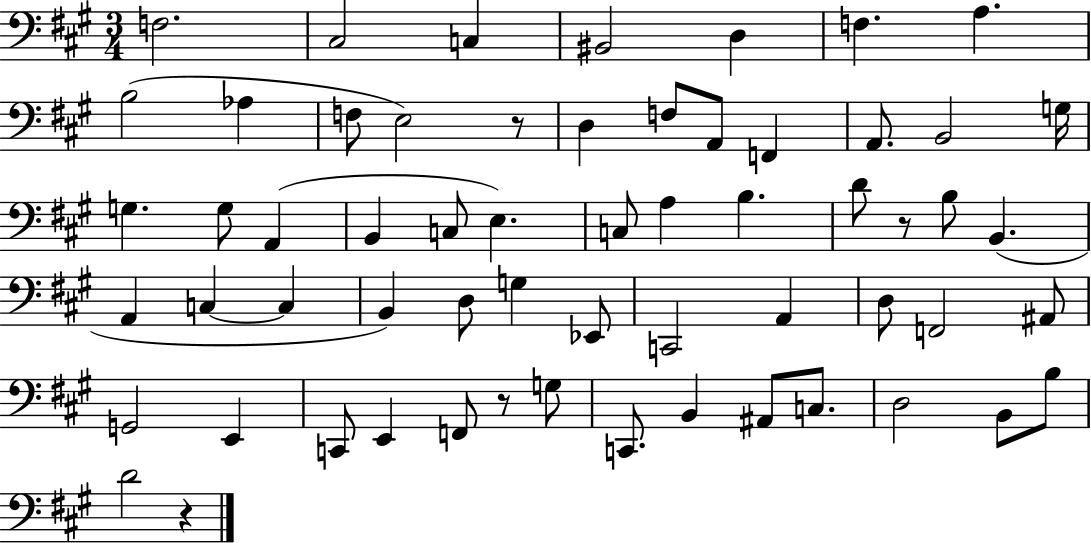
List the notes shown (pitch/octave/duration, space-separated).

F3/h. C#3/h C3/q B#2/h D3/q F3/q. A3/q. B3/h Ab3/q F3/e E3/h R/e D3/q F3/e A2/e F2/q A2/e. B2/h G3/s G3/q. G3/e A2/q B2/q C3/e E3/q. C3/e A3/q B3/q. D4/e R/e B3/e B2/q. A2/q C3/q C3/q B2/q D3/e G3/q Eb2/e C2/h A2/q D3/e F2/h A#2/e G2/h E2/q C2/e E2/q F2/e R/e G3/e C2/e. B2/q A#2/e C3/e. D3/h B2/e B3/e D4/h R/q